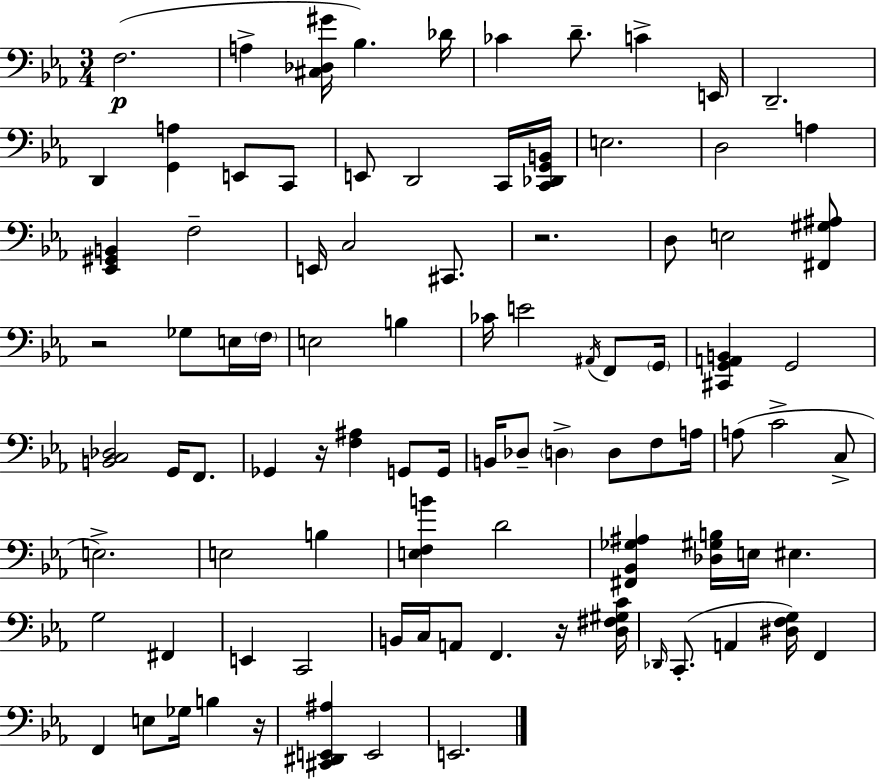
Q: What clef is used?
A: bass